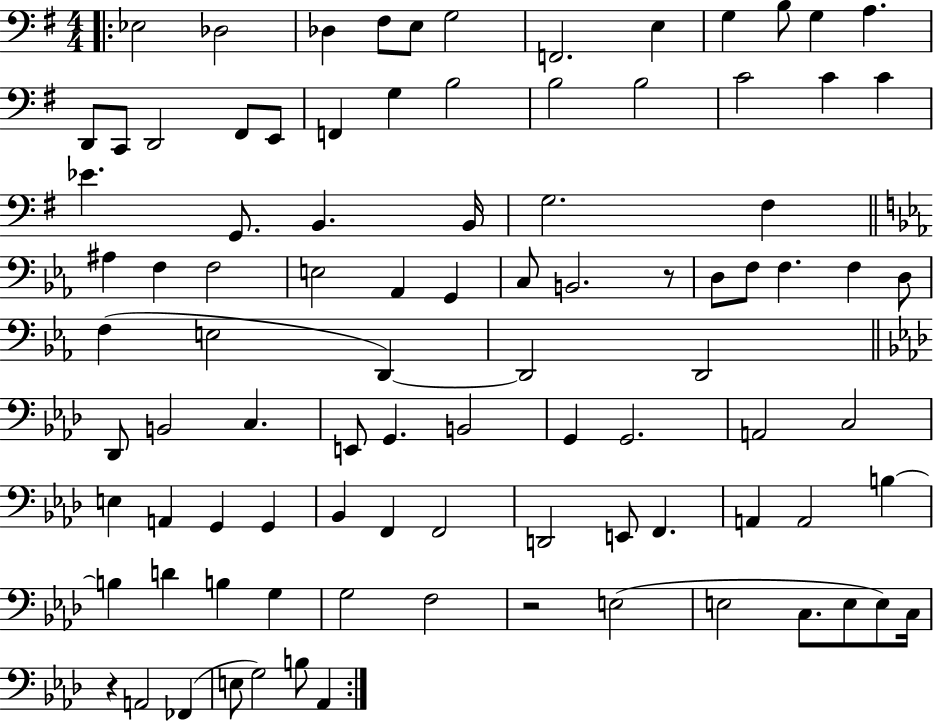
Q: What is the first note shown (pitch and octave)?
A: Eb3